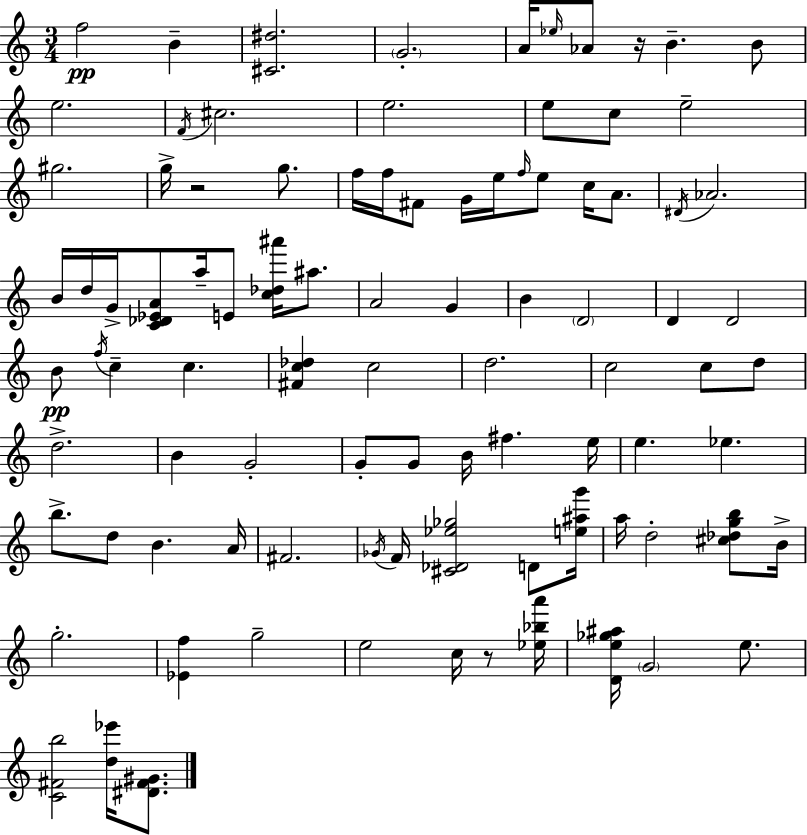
F5/h B4/q [C#4,D#5]/h. G4/h. A4/s {Eb5/s} Ab4/e R/s B4/q. B4/e E5/h. {F4/s} C#5/h. E5/h. E5/e C5/e E5/h G#5/h. G5/s R/h G5/e. F5/s F5/s F#4/e G4/s E5/s {F5/s} E5/e C5/s A4/e. {D#4/s} Ab4/h. B4/s D5/s G4/s [C4,Db4,Eb4,A4]/e A5/s E4/e [C5,Db5,A#6]/s A#5/e. A4/h G4/q B4/q D4/h D4/q D4/h B4/e {F5/s} C5/q C5/q. [F#4,C5,Db5]/q C5/h D5/h. C5/h C5/e D5/e D5/h. B4/q G4/h G4/e G4/e B4/s F#5/q. E5/s E5/q. Eb5/q. B5/e. D5/e B4/q. A4/s F#4/h. {Gb4/s} F4/s [C#4,Db4,Eb5,Gb5]/h D4/e [E5,A#5,G6]/s A5/s D5/h [C#5,Db5,G5,B5]/e B4/s G5/h. [Eb4,F5]/q G5/h E5/h C5/s R/e [Eb5,Bb5,A6]/s [D4,E5,Gb5,A#5]/s G4/h E5/e. [C4,F#4,B5]/h [D5,Eb6]/s [D#4,F#4,G#4]/e.